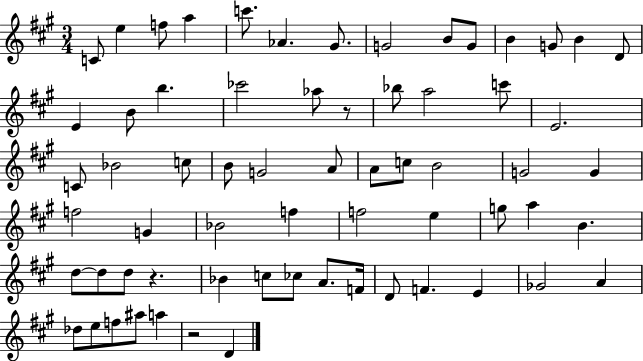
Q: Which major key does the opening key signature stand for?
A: A major